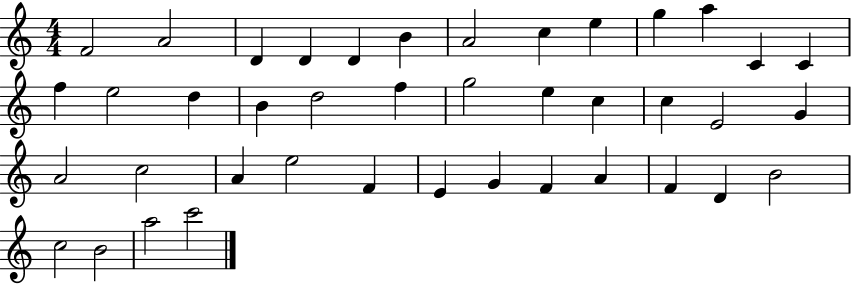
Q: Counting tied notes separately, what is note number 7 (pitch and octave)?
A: A4